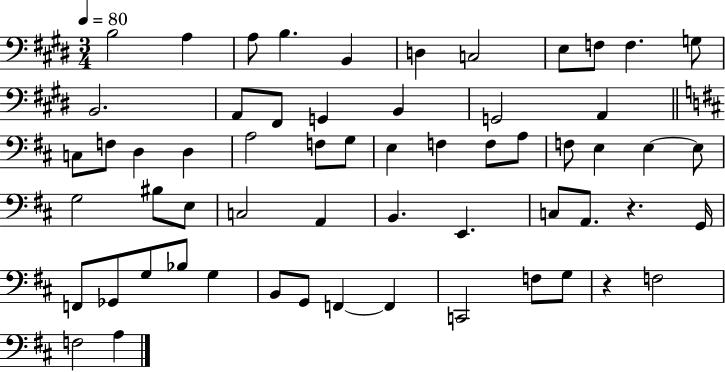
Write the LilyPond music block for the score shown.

{
  \clef bass
  \numericTimeSignature
  \time 3/4
  \key e \major
  \tempo 4 = 80
  b2 a4 | a8 b4. b,4 | d4 c2 | e8 f8 f4. g8 | \break b,2. | a,8 fis,8 g,4 b,4 | g,2 a,4 | \bar "||" \break \key d \major c8 f8 d4 d4 | a2 f8 g8 | e4 f4 f8 a8 | f8 e4 e4~ e8 | \break g2 bis8 e8 | c2 a,4 | b,4. e,4. | c8 a,8. r4. g,16 | \break f,8 ges,8 g8 bes8 g4 | b,8 g,8 f,4~ f,4 | c,2 f8 g8 | r4 f2 | \break f2 a4 | \bar "|."
}